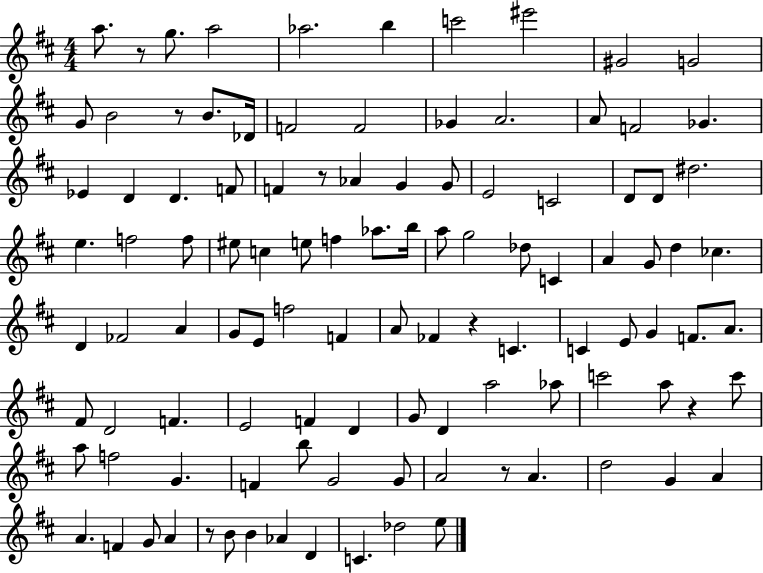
X:1
T:
M:4/4
L:1/8
K:D
a3/2 z g3/2 a4 | _a6 b2 | =c'4 ^e'4 | ^G4 =G4 |
G B4 z B3/2 _D/2 | =F4 =F4 | _G2 A6 | A =F4 _G3 |
_E2 D2 D3 =F | =F2 z _A2 G2 G | E4 =C4 | D D ^d6 |
e3 =f4 =f | ^e =c2 =e =f2 _a3/2 b/2 | a g4 _d =C2 | A2 G d2 _c3 |
D2 _F4 A2 | G E =f4 =F2 | A _F2 z2 =C3 | =C2 E G2 =F3/2 A3/2 |
F D4 =F3 | E4 =F2 D2 | G D2 a4 _a | =c'4 a z2 =c' |
a =f4 G3 | =F2 b G4 G | A4 z A3 | d4 G2 A2 |
A3 =F2 G A2 | z B B2 _A2 D2 | =C3 _d4 e |]